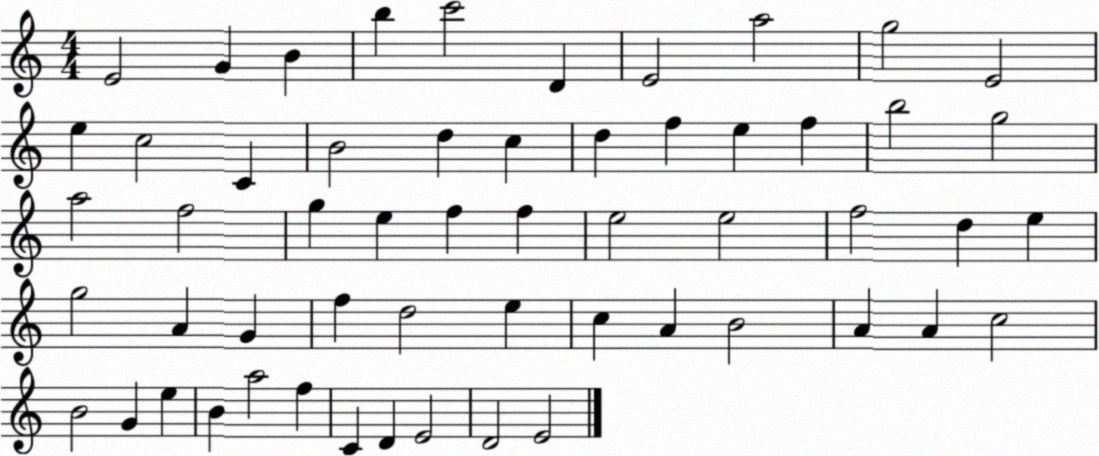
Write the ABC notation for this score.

X:1
T:
M:4/4
L:1/8
K:C
E4 G2 B2 | b2 c'4 D2 | E4 a4 | g4 E4 |
e2 c4 C2 | B4 d2 c2 | d2 f2 e2 f2 | b4 g4 |
a4 f4 | g2 e2 f2 f2 | e4 e4 | f4 d2 e2 |
g4 A2 G2 | f2 d4 e2 | c2 A2 B4 | A2 A2 c4 |
B4 G2 e2 | B2 a4 f2 | C2 D2 E4 | D4 E4 |]